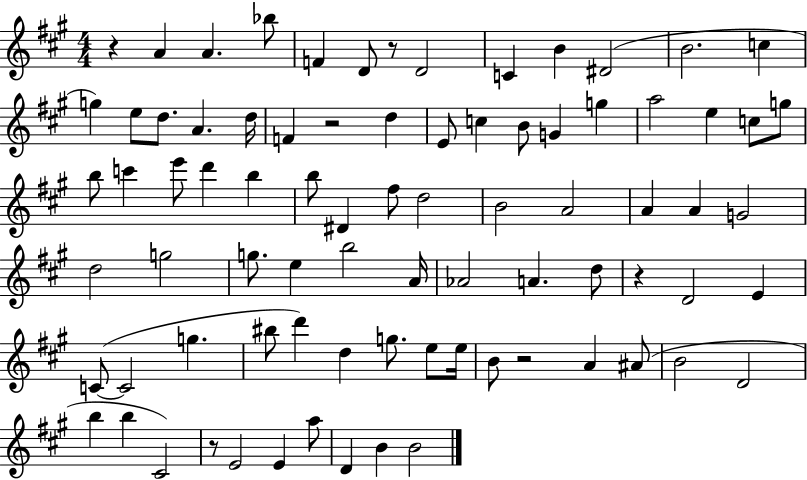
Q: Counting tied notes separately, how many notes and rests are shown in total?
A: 81